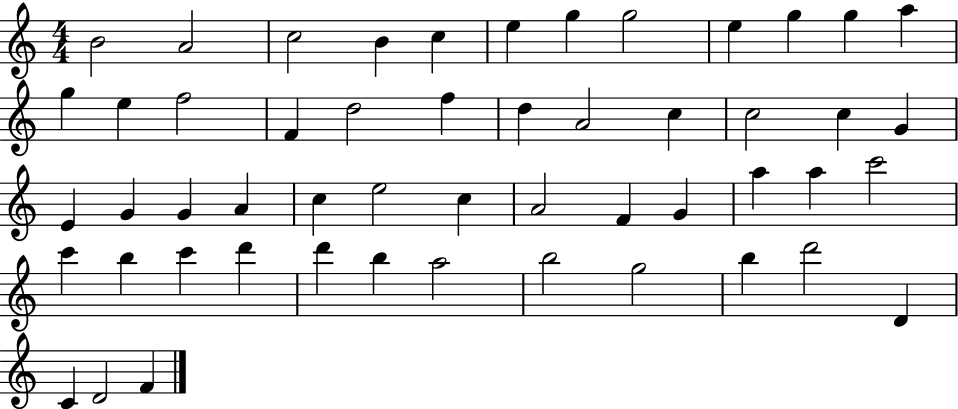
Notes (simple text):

B4/h A4/h C5/h B4/q C5/q E5/q G5/q G5/h E5/q G5/q G5/q A5/q G5/q E5/q F5/h F4/q D5/h F5/q D5/q A4/h C5/q C5/h C5/q G4/q E4/q G4/q G4/q A4/q C5/q E5/h C5/q A4/h F4/q G4/q A5/q A5/q C6/h C6/q B5/q C6/q D6/q D6/q B5/q A5/h B5/h G5/h B5/q D6/h D4/q C4/q D4/h F4/q